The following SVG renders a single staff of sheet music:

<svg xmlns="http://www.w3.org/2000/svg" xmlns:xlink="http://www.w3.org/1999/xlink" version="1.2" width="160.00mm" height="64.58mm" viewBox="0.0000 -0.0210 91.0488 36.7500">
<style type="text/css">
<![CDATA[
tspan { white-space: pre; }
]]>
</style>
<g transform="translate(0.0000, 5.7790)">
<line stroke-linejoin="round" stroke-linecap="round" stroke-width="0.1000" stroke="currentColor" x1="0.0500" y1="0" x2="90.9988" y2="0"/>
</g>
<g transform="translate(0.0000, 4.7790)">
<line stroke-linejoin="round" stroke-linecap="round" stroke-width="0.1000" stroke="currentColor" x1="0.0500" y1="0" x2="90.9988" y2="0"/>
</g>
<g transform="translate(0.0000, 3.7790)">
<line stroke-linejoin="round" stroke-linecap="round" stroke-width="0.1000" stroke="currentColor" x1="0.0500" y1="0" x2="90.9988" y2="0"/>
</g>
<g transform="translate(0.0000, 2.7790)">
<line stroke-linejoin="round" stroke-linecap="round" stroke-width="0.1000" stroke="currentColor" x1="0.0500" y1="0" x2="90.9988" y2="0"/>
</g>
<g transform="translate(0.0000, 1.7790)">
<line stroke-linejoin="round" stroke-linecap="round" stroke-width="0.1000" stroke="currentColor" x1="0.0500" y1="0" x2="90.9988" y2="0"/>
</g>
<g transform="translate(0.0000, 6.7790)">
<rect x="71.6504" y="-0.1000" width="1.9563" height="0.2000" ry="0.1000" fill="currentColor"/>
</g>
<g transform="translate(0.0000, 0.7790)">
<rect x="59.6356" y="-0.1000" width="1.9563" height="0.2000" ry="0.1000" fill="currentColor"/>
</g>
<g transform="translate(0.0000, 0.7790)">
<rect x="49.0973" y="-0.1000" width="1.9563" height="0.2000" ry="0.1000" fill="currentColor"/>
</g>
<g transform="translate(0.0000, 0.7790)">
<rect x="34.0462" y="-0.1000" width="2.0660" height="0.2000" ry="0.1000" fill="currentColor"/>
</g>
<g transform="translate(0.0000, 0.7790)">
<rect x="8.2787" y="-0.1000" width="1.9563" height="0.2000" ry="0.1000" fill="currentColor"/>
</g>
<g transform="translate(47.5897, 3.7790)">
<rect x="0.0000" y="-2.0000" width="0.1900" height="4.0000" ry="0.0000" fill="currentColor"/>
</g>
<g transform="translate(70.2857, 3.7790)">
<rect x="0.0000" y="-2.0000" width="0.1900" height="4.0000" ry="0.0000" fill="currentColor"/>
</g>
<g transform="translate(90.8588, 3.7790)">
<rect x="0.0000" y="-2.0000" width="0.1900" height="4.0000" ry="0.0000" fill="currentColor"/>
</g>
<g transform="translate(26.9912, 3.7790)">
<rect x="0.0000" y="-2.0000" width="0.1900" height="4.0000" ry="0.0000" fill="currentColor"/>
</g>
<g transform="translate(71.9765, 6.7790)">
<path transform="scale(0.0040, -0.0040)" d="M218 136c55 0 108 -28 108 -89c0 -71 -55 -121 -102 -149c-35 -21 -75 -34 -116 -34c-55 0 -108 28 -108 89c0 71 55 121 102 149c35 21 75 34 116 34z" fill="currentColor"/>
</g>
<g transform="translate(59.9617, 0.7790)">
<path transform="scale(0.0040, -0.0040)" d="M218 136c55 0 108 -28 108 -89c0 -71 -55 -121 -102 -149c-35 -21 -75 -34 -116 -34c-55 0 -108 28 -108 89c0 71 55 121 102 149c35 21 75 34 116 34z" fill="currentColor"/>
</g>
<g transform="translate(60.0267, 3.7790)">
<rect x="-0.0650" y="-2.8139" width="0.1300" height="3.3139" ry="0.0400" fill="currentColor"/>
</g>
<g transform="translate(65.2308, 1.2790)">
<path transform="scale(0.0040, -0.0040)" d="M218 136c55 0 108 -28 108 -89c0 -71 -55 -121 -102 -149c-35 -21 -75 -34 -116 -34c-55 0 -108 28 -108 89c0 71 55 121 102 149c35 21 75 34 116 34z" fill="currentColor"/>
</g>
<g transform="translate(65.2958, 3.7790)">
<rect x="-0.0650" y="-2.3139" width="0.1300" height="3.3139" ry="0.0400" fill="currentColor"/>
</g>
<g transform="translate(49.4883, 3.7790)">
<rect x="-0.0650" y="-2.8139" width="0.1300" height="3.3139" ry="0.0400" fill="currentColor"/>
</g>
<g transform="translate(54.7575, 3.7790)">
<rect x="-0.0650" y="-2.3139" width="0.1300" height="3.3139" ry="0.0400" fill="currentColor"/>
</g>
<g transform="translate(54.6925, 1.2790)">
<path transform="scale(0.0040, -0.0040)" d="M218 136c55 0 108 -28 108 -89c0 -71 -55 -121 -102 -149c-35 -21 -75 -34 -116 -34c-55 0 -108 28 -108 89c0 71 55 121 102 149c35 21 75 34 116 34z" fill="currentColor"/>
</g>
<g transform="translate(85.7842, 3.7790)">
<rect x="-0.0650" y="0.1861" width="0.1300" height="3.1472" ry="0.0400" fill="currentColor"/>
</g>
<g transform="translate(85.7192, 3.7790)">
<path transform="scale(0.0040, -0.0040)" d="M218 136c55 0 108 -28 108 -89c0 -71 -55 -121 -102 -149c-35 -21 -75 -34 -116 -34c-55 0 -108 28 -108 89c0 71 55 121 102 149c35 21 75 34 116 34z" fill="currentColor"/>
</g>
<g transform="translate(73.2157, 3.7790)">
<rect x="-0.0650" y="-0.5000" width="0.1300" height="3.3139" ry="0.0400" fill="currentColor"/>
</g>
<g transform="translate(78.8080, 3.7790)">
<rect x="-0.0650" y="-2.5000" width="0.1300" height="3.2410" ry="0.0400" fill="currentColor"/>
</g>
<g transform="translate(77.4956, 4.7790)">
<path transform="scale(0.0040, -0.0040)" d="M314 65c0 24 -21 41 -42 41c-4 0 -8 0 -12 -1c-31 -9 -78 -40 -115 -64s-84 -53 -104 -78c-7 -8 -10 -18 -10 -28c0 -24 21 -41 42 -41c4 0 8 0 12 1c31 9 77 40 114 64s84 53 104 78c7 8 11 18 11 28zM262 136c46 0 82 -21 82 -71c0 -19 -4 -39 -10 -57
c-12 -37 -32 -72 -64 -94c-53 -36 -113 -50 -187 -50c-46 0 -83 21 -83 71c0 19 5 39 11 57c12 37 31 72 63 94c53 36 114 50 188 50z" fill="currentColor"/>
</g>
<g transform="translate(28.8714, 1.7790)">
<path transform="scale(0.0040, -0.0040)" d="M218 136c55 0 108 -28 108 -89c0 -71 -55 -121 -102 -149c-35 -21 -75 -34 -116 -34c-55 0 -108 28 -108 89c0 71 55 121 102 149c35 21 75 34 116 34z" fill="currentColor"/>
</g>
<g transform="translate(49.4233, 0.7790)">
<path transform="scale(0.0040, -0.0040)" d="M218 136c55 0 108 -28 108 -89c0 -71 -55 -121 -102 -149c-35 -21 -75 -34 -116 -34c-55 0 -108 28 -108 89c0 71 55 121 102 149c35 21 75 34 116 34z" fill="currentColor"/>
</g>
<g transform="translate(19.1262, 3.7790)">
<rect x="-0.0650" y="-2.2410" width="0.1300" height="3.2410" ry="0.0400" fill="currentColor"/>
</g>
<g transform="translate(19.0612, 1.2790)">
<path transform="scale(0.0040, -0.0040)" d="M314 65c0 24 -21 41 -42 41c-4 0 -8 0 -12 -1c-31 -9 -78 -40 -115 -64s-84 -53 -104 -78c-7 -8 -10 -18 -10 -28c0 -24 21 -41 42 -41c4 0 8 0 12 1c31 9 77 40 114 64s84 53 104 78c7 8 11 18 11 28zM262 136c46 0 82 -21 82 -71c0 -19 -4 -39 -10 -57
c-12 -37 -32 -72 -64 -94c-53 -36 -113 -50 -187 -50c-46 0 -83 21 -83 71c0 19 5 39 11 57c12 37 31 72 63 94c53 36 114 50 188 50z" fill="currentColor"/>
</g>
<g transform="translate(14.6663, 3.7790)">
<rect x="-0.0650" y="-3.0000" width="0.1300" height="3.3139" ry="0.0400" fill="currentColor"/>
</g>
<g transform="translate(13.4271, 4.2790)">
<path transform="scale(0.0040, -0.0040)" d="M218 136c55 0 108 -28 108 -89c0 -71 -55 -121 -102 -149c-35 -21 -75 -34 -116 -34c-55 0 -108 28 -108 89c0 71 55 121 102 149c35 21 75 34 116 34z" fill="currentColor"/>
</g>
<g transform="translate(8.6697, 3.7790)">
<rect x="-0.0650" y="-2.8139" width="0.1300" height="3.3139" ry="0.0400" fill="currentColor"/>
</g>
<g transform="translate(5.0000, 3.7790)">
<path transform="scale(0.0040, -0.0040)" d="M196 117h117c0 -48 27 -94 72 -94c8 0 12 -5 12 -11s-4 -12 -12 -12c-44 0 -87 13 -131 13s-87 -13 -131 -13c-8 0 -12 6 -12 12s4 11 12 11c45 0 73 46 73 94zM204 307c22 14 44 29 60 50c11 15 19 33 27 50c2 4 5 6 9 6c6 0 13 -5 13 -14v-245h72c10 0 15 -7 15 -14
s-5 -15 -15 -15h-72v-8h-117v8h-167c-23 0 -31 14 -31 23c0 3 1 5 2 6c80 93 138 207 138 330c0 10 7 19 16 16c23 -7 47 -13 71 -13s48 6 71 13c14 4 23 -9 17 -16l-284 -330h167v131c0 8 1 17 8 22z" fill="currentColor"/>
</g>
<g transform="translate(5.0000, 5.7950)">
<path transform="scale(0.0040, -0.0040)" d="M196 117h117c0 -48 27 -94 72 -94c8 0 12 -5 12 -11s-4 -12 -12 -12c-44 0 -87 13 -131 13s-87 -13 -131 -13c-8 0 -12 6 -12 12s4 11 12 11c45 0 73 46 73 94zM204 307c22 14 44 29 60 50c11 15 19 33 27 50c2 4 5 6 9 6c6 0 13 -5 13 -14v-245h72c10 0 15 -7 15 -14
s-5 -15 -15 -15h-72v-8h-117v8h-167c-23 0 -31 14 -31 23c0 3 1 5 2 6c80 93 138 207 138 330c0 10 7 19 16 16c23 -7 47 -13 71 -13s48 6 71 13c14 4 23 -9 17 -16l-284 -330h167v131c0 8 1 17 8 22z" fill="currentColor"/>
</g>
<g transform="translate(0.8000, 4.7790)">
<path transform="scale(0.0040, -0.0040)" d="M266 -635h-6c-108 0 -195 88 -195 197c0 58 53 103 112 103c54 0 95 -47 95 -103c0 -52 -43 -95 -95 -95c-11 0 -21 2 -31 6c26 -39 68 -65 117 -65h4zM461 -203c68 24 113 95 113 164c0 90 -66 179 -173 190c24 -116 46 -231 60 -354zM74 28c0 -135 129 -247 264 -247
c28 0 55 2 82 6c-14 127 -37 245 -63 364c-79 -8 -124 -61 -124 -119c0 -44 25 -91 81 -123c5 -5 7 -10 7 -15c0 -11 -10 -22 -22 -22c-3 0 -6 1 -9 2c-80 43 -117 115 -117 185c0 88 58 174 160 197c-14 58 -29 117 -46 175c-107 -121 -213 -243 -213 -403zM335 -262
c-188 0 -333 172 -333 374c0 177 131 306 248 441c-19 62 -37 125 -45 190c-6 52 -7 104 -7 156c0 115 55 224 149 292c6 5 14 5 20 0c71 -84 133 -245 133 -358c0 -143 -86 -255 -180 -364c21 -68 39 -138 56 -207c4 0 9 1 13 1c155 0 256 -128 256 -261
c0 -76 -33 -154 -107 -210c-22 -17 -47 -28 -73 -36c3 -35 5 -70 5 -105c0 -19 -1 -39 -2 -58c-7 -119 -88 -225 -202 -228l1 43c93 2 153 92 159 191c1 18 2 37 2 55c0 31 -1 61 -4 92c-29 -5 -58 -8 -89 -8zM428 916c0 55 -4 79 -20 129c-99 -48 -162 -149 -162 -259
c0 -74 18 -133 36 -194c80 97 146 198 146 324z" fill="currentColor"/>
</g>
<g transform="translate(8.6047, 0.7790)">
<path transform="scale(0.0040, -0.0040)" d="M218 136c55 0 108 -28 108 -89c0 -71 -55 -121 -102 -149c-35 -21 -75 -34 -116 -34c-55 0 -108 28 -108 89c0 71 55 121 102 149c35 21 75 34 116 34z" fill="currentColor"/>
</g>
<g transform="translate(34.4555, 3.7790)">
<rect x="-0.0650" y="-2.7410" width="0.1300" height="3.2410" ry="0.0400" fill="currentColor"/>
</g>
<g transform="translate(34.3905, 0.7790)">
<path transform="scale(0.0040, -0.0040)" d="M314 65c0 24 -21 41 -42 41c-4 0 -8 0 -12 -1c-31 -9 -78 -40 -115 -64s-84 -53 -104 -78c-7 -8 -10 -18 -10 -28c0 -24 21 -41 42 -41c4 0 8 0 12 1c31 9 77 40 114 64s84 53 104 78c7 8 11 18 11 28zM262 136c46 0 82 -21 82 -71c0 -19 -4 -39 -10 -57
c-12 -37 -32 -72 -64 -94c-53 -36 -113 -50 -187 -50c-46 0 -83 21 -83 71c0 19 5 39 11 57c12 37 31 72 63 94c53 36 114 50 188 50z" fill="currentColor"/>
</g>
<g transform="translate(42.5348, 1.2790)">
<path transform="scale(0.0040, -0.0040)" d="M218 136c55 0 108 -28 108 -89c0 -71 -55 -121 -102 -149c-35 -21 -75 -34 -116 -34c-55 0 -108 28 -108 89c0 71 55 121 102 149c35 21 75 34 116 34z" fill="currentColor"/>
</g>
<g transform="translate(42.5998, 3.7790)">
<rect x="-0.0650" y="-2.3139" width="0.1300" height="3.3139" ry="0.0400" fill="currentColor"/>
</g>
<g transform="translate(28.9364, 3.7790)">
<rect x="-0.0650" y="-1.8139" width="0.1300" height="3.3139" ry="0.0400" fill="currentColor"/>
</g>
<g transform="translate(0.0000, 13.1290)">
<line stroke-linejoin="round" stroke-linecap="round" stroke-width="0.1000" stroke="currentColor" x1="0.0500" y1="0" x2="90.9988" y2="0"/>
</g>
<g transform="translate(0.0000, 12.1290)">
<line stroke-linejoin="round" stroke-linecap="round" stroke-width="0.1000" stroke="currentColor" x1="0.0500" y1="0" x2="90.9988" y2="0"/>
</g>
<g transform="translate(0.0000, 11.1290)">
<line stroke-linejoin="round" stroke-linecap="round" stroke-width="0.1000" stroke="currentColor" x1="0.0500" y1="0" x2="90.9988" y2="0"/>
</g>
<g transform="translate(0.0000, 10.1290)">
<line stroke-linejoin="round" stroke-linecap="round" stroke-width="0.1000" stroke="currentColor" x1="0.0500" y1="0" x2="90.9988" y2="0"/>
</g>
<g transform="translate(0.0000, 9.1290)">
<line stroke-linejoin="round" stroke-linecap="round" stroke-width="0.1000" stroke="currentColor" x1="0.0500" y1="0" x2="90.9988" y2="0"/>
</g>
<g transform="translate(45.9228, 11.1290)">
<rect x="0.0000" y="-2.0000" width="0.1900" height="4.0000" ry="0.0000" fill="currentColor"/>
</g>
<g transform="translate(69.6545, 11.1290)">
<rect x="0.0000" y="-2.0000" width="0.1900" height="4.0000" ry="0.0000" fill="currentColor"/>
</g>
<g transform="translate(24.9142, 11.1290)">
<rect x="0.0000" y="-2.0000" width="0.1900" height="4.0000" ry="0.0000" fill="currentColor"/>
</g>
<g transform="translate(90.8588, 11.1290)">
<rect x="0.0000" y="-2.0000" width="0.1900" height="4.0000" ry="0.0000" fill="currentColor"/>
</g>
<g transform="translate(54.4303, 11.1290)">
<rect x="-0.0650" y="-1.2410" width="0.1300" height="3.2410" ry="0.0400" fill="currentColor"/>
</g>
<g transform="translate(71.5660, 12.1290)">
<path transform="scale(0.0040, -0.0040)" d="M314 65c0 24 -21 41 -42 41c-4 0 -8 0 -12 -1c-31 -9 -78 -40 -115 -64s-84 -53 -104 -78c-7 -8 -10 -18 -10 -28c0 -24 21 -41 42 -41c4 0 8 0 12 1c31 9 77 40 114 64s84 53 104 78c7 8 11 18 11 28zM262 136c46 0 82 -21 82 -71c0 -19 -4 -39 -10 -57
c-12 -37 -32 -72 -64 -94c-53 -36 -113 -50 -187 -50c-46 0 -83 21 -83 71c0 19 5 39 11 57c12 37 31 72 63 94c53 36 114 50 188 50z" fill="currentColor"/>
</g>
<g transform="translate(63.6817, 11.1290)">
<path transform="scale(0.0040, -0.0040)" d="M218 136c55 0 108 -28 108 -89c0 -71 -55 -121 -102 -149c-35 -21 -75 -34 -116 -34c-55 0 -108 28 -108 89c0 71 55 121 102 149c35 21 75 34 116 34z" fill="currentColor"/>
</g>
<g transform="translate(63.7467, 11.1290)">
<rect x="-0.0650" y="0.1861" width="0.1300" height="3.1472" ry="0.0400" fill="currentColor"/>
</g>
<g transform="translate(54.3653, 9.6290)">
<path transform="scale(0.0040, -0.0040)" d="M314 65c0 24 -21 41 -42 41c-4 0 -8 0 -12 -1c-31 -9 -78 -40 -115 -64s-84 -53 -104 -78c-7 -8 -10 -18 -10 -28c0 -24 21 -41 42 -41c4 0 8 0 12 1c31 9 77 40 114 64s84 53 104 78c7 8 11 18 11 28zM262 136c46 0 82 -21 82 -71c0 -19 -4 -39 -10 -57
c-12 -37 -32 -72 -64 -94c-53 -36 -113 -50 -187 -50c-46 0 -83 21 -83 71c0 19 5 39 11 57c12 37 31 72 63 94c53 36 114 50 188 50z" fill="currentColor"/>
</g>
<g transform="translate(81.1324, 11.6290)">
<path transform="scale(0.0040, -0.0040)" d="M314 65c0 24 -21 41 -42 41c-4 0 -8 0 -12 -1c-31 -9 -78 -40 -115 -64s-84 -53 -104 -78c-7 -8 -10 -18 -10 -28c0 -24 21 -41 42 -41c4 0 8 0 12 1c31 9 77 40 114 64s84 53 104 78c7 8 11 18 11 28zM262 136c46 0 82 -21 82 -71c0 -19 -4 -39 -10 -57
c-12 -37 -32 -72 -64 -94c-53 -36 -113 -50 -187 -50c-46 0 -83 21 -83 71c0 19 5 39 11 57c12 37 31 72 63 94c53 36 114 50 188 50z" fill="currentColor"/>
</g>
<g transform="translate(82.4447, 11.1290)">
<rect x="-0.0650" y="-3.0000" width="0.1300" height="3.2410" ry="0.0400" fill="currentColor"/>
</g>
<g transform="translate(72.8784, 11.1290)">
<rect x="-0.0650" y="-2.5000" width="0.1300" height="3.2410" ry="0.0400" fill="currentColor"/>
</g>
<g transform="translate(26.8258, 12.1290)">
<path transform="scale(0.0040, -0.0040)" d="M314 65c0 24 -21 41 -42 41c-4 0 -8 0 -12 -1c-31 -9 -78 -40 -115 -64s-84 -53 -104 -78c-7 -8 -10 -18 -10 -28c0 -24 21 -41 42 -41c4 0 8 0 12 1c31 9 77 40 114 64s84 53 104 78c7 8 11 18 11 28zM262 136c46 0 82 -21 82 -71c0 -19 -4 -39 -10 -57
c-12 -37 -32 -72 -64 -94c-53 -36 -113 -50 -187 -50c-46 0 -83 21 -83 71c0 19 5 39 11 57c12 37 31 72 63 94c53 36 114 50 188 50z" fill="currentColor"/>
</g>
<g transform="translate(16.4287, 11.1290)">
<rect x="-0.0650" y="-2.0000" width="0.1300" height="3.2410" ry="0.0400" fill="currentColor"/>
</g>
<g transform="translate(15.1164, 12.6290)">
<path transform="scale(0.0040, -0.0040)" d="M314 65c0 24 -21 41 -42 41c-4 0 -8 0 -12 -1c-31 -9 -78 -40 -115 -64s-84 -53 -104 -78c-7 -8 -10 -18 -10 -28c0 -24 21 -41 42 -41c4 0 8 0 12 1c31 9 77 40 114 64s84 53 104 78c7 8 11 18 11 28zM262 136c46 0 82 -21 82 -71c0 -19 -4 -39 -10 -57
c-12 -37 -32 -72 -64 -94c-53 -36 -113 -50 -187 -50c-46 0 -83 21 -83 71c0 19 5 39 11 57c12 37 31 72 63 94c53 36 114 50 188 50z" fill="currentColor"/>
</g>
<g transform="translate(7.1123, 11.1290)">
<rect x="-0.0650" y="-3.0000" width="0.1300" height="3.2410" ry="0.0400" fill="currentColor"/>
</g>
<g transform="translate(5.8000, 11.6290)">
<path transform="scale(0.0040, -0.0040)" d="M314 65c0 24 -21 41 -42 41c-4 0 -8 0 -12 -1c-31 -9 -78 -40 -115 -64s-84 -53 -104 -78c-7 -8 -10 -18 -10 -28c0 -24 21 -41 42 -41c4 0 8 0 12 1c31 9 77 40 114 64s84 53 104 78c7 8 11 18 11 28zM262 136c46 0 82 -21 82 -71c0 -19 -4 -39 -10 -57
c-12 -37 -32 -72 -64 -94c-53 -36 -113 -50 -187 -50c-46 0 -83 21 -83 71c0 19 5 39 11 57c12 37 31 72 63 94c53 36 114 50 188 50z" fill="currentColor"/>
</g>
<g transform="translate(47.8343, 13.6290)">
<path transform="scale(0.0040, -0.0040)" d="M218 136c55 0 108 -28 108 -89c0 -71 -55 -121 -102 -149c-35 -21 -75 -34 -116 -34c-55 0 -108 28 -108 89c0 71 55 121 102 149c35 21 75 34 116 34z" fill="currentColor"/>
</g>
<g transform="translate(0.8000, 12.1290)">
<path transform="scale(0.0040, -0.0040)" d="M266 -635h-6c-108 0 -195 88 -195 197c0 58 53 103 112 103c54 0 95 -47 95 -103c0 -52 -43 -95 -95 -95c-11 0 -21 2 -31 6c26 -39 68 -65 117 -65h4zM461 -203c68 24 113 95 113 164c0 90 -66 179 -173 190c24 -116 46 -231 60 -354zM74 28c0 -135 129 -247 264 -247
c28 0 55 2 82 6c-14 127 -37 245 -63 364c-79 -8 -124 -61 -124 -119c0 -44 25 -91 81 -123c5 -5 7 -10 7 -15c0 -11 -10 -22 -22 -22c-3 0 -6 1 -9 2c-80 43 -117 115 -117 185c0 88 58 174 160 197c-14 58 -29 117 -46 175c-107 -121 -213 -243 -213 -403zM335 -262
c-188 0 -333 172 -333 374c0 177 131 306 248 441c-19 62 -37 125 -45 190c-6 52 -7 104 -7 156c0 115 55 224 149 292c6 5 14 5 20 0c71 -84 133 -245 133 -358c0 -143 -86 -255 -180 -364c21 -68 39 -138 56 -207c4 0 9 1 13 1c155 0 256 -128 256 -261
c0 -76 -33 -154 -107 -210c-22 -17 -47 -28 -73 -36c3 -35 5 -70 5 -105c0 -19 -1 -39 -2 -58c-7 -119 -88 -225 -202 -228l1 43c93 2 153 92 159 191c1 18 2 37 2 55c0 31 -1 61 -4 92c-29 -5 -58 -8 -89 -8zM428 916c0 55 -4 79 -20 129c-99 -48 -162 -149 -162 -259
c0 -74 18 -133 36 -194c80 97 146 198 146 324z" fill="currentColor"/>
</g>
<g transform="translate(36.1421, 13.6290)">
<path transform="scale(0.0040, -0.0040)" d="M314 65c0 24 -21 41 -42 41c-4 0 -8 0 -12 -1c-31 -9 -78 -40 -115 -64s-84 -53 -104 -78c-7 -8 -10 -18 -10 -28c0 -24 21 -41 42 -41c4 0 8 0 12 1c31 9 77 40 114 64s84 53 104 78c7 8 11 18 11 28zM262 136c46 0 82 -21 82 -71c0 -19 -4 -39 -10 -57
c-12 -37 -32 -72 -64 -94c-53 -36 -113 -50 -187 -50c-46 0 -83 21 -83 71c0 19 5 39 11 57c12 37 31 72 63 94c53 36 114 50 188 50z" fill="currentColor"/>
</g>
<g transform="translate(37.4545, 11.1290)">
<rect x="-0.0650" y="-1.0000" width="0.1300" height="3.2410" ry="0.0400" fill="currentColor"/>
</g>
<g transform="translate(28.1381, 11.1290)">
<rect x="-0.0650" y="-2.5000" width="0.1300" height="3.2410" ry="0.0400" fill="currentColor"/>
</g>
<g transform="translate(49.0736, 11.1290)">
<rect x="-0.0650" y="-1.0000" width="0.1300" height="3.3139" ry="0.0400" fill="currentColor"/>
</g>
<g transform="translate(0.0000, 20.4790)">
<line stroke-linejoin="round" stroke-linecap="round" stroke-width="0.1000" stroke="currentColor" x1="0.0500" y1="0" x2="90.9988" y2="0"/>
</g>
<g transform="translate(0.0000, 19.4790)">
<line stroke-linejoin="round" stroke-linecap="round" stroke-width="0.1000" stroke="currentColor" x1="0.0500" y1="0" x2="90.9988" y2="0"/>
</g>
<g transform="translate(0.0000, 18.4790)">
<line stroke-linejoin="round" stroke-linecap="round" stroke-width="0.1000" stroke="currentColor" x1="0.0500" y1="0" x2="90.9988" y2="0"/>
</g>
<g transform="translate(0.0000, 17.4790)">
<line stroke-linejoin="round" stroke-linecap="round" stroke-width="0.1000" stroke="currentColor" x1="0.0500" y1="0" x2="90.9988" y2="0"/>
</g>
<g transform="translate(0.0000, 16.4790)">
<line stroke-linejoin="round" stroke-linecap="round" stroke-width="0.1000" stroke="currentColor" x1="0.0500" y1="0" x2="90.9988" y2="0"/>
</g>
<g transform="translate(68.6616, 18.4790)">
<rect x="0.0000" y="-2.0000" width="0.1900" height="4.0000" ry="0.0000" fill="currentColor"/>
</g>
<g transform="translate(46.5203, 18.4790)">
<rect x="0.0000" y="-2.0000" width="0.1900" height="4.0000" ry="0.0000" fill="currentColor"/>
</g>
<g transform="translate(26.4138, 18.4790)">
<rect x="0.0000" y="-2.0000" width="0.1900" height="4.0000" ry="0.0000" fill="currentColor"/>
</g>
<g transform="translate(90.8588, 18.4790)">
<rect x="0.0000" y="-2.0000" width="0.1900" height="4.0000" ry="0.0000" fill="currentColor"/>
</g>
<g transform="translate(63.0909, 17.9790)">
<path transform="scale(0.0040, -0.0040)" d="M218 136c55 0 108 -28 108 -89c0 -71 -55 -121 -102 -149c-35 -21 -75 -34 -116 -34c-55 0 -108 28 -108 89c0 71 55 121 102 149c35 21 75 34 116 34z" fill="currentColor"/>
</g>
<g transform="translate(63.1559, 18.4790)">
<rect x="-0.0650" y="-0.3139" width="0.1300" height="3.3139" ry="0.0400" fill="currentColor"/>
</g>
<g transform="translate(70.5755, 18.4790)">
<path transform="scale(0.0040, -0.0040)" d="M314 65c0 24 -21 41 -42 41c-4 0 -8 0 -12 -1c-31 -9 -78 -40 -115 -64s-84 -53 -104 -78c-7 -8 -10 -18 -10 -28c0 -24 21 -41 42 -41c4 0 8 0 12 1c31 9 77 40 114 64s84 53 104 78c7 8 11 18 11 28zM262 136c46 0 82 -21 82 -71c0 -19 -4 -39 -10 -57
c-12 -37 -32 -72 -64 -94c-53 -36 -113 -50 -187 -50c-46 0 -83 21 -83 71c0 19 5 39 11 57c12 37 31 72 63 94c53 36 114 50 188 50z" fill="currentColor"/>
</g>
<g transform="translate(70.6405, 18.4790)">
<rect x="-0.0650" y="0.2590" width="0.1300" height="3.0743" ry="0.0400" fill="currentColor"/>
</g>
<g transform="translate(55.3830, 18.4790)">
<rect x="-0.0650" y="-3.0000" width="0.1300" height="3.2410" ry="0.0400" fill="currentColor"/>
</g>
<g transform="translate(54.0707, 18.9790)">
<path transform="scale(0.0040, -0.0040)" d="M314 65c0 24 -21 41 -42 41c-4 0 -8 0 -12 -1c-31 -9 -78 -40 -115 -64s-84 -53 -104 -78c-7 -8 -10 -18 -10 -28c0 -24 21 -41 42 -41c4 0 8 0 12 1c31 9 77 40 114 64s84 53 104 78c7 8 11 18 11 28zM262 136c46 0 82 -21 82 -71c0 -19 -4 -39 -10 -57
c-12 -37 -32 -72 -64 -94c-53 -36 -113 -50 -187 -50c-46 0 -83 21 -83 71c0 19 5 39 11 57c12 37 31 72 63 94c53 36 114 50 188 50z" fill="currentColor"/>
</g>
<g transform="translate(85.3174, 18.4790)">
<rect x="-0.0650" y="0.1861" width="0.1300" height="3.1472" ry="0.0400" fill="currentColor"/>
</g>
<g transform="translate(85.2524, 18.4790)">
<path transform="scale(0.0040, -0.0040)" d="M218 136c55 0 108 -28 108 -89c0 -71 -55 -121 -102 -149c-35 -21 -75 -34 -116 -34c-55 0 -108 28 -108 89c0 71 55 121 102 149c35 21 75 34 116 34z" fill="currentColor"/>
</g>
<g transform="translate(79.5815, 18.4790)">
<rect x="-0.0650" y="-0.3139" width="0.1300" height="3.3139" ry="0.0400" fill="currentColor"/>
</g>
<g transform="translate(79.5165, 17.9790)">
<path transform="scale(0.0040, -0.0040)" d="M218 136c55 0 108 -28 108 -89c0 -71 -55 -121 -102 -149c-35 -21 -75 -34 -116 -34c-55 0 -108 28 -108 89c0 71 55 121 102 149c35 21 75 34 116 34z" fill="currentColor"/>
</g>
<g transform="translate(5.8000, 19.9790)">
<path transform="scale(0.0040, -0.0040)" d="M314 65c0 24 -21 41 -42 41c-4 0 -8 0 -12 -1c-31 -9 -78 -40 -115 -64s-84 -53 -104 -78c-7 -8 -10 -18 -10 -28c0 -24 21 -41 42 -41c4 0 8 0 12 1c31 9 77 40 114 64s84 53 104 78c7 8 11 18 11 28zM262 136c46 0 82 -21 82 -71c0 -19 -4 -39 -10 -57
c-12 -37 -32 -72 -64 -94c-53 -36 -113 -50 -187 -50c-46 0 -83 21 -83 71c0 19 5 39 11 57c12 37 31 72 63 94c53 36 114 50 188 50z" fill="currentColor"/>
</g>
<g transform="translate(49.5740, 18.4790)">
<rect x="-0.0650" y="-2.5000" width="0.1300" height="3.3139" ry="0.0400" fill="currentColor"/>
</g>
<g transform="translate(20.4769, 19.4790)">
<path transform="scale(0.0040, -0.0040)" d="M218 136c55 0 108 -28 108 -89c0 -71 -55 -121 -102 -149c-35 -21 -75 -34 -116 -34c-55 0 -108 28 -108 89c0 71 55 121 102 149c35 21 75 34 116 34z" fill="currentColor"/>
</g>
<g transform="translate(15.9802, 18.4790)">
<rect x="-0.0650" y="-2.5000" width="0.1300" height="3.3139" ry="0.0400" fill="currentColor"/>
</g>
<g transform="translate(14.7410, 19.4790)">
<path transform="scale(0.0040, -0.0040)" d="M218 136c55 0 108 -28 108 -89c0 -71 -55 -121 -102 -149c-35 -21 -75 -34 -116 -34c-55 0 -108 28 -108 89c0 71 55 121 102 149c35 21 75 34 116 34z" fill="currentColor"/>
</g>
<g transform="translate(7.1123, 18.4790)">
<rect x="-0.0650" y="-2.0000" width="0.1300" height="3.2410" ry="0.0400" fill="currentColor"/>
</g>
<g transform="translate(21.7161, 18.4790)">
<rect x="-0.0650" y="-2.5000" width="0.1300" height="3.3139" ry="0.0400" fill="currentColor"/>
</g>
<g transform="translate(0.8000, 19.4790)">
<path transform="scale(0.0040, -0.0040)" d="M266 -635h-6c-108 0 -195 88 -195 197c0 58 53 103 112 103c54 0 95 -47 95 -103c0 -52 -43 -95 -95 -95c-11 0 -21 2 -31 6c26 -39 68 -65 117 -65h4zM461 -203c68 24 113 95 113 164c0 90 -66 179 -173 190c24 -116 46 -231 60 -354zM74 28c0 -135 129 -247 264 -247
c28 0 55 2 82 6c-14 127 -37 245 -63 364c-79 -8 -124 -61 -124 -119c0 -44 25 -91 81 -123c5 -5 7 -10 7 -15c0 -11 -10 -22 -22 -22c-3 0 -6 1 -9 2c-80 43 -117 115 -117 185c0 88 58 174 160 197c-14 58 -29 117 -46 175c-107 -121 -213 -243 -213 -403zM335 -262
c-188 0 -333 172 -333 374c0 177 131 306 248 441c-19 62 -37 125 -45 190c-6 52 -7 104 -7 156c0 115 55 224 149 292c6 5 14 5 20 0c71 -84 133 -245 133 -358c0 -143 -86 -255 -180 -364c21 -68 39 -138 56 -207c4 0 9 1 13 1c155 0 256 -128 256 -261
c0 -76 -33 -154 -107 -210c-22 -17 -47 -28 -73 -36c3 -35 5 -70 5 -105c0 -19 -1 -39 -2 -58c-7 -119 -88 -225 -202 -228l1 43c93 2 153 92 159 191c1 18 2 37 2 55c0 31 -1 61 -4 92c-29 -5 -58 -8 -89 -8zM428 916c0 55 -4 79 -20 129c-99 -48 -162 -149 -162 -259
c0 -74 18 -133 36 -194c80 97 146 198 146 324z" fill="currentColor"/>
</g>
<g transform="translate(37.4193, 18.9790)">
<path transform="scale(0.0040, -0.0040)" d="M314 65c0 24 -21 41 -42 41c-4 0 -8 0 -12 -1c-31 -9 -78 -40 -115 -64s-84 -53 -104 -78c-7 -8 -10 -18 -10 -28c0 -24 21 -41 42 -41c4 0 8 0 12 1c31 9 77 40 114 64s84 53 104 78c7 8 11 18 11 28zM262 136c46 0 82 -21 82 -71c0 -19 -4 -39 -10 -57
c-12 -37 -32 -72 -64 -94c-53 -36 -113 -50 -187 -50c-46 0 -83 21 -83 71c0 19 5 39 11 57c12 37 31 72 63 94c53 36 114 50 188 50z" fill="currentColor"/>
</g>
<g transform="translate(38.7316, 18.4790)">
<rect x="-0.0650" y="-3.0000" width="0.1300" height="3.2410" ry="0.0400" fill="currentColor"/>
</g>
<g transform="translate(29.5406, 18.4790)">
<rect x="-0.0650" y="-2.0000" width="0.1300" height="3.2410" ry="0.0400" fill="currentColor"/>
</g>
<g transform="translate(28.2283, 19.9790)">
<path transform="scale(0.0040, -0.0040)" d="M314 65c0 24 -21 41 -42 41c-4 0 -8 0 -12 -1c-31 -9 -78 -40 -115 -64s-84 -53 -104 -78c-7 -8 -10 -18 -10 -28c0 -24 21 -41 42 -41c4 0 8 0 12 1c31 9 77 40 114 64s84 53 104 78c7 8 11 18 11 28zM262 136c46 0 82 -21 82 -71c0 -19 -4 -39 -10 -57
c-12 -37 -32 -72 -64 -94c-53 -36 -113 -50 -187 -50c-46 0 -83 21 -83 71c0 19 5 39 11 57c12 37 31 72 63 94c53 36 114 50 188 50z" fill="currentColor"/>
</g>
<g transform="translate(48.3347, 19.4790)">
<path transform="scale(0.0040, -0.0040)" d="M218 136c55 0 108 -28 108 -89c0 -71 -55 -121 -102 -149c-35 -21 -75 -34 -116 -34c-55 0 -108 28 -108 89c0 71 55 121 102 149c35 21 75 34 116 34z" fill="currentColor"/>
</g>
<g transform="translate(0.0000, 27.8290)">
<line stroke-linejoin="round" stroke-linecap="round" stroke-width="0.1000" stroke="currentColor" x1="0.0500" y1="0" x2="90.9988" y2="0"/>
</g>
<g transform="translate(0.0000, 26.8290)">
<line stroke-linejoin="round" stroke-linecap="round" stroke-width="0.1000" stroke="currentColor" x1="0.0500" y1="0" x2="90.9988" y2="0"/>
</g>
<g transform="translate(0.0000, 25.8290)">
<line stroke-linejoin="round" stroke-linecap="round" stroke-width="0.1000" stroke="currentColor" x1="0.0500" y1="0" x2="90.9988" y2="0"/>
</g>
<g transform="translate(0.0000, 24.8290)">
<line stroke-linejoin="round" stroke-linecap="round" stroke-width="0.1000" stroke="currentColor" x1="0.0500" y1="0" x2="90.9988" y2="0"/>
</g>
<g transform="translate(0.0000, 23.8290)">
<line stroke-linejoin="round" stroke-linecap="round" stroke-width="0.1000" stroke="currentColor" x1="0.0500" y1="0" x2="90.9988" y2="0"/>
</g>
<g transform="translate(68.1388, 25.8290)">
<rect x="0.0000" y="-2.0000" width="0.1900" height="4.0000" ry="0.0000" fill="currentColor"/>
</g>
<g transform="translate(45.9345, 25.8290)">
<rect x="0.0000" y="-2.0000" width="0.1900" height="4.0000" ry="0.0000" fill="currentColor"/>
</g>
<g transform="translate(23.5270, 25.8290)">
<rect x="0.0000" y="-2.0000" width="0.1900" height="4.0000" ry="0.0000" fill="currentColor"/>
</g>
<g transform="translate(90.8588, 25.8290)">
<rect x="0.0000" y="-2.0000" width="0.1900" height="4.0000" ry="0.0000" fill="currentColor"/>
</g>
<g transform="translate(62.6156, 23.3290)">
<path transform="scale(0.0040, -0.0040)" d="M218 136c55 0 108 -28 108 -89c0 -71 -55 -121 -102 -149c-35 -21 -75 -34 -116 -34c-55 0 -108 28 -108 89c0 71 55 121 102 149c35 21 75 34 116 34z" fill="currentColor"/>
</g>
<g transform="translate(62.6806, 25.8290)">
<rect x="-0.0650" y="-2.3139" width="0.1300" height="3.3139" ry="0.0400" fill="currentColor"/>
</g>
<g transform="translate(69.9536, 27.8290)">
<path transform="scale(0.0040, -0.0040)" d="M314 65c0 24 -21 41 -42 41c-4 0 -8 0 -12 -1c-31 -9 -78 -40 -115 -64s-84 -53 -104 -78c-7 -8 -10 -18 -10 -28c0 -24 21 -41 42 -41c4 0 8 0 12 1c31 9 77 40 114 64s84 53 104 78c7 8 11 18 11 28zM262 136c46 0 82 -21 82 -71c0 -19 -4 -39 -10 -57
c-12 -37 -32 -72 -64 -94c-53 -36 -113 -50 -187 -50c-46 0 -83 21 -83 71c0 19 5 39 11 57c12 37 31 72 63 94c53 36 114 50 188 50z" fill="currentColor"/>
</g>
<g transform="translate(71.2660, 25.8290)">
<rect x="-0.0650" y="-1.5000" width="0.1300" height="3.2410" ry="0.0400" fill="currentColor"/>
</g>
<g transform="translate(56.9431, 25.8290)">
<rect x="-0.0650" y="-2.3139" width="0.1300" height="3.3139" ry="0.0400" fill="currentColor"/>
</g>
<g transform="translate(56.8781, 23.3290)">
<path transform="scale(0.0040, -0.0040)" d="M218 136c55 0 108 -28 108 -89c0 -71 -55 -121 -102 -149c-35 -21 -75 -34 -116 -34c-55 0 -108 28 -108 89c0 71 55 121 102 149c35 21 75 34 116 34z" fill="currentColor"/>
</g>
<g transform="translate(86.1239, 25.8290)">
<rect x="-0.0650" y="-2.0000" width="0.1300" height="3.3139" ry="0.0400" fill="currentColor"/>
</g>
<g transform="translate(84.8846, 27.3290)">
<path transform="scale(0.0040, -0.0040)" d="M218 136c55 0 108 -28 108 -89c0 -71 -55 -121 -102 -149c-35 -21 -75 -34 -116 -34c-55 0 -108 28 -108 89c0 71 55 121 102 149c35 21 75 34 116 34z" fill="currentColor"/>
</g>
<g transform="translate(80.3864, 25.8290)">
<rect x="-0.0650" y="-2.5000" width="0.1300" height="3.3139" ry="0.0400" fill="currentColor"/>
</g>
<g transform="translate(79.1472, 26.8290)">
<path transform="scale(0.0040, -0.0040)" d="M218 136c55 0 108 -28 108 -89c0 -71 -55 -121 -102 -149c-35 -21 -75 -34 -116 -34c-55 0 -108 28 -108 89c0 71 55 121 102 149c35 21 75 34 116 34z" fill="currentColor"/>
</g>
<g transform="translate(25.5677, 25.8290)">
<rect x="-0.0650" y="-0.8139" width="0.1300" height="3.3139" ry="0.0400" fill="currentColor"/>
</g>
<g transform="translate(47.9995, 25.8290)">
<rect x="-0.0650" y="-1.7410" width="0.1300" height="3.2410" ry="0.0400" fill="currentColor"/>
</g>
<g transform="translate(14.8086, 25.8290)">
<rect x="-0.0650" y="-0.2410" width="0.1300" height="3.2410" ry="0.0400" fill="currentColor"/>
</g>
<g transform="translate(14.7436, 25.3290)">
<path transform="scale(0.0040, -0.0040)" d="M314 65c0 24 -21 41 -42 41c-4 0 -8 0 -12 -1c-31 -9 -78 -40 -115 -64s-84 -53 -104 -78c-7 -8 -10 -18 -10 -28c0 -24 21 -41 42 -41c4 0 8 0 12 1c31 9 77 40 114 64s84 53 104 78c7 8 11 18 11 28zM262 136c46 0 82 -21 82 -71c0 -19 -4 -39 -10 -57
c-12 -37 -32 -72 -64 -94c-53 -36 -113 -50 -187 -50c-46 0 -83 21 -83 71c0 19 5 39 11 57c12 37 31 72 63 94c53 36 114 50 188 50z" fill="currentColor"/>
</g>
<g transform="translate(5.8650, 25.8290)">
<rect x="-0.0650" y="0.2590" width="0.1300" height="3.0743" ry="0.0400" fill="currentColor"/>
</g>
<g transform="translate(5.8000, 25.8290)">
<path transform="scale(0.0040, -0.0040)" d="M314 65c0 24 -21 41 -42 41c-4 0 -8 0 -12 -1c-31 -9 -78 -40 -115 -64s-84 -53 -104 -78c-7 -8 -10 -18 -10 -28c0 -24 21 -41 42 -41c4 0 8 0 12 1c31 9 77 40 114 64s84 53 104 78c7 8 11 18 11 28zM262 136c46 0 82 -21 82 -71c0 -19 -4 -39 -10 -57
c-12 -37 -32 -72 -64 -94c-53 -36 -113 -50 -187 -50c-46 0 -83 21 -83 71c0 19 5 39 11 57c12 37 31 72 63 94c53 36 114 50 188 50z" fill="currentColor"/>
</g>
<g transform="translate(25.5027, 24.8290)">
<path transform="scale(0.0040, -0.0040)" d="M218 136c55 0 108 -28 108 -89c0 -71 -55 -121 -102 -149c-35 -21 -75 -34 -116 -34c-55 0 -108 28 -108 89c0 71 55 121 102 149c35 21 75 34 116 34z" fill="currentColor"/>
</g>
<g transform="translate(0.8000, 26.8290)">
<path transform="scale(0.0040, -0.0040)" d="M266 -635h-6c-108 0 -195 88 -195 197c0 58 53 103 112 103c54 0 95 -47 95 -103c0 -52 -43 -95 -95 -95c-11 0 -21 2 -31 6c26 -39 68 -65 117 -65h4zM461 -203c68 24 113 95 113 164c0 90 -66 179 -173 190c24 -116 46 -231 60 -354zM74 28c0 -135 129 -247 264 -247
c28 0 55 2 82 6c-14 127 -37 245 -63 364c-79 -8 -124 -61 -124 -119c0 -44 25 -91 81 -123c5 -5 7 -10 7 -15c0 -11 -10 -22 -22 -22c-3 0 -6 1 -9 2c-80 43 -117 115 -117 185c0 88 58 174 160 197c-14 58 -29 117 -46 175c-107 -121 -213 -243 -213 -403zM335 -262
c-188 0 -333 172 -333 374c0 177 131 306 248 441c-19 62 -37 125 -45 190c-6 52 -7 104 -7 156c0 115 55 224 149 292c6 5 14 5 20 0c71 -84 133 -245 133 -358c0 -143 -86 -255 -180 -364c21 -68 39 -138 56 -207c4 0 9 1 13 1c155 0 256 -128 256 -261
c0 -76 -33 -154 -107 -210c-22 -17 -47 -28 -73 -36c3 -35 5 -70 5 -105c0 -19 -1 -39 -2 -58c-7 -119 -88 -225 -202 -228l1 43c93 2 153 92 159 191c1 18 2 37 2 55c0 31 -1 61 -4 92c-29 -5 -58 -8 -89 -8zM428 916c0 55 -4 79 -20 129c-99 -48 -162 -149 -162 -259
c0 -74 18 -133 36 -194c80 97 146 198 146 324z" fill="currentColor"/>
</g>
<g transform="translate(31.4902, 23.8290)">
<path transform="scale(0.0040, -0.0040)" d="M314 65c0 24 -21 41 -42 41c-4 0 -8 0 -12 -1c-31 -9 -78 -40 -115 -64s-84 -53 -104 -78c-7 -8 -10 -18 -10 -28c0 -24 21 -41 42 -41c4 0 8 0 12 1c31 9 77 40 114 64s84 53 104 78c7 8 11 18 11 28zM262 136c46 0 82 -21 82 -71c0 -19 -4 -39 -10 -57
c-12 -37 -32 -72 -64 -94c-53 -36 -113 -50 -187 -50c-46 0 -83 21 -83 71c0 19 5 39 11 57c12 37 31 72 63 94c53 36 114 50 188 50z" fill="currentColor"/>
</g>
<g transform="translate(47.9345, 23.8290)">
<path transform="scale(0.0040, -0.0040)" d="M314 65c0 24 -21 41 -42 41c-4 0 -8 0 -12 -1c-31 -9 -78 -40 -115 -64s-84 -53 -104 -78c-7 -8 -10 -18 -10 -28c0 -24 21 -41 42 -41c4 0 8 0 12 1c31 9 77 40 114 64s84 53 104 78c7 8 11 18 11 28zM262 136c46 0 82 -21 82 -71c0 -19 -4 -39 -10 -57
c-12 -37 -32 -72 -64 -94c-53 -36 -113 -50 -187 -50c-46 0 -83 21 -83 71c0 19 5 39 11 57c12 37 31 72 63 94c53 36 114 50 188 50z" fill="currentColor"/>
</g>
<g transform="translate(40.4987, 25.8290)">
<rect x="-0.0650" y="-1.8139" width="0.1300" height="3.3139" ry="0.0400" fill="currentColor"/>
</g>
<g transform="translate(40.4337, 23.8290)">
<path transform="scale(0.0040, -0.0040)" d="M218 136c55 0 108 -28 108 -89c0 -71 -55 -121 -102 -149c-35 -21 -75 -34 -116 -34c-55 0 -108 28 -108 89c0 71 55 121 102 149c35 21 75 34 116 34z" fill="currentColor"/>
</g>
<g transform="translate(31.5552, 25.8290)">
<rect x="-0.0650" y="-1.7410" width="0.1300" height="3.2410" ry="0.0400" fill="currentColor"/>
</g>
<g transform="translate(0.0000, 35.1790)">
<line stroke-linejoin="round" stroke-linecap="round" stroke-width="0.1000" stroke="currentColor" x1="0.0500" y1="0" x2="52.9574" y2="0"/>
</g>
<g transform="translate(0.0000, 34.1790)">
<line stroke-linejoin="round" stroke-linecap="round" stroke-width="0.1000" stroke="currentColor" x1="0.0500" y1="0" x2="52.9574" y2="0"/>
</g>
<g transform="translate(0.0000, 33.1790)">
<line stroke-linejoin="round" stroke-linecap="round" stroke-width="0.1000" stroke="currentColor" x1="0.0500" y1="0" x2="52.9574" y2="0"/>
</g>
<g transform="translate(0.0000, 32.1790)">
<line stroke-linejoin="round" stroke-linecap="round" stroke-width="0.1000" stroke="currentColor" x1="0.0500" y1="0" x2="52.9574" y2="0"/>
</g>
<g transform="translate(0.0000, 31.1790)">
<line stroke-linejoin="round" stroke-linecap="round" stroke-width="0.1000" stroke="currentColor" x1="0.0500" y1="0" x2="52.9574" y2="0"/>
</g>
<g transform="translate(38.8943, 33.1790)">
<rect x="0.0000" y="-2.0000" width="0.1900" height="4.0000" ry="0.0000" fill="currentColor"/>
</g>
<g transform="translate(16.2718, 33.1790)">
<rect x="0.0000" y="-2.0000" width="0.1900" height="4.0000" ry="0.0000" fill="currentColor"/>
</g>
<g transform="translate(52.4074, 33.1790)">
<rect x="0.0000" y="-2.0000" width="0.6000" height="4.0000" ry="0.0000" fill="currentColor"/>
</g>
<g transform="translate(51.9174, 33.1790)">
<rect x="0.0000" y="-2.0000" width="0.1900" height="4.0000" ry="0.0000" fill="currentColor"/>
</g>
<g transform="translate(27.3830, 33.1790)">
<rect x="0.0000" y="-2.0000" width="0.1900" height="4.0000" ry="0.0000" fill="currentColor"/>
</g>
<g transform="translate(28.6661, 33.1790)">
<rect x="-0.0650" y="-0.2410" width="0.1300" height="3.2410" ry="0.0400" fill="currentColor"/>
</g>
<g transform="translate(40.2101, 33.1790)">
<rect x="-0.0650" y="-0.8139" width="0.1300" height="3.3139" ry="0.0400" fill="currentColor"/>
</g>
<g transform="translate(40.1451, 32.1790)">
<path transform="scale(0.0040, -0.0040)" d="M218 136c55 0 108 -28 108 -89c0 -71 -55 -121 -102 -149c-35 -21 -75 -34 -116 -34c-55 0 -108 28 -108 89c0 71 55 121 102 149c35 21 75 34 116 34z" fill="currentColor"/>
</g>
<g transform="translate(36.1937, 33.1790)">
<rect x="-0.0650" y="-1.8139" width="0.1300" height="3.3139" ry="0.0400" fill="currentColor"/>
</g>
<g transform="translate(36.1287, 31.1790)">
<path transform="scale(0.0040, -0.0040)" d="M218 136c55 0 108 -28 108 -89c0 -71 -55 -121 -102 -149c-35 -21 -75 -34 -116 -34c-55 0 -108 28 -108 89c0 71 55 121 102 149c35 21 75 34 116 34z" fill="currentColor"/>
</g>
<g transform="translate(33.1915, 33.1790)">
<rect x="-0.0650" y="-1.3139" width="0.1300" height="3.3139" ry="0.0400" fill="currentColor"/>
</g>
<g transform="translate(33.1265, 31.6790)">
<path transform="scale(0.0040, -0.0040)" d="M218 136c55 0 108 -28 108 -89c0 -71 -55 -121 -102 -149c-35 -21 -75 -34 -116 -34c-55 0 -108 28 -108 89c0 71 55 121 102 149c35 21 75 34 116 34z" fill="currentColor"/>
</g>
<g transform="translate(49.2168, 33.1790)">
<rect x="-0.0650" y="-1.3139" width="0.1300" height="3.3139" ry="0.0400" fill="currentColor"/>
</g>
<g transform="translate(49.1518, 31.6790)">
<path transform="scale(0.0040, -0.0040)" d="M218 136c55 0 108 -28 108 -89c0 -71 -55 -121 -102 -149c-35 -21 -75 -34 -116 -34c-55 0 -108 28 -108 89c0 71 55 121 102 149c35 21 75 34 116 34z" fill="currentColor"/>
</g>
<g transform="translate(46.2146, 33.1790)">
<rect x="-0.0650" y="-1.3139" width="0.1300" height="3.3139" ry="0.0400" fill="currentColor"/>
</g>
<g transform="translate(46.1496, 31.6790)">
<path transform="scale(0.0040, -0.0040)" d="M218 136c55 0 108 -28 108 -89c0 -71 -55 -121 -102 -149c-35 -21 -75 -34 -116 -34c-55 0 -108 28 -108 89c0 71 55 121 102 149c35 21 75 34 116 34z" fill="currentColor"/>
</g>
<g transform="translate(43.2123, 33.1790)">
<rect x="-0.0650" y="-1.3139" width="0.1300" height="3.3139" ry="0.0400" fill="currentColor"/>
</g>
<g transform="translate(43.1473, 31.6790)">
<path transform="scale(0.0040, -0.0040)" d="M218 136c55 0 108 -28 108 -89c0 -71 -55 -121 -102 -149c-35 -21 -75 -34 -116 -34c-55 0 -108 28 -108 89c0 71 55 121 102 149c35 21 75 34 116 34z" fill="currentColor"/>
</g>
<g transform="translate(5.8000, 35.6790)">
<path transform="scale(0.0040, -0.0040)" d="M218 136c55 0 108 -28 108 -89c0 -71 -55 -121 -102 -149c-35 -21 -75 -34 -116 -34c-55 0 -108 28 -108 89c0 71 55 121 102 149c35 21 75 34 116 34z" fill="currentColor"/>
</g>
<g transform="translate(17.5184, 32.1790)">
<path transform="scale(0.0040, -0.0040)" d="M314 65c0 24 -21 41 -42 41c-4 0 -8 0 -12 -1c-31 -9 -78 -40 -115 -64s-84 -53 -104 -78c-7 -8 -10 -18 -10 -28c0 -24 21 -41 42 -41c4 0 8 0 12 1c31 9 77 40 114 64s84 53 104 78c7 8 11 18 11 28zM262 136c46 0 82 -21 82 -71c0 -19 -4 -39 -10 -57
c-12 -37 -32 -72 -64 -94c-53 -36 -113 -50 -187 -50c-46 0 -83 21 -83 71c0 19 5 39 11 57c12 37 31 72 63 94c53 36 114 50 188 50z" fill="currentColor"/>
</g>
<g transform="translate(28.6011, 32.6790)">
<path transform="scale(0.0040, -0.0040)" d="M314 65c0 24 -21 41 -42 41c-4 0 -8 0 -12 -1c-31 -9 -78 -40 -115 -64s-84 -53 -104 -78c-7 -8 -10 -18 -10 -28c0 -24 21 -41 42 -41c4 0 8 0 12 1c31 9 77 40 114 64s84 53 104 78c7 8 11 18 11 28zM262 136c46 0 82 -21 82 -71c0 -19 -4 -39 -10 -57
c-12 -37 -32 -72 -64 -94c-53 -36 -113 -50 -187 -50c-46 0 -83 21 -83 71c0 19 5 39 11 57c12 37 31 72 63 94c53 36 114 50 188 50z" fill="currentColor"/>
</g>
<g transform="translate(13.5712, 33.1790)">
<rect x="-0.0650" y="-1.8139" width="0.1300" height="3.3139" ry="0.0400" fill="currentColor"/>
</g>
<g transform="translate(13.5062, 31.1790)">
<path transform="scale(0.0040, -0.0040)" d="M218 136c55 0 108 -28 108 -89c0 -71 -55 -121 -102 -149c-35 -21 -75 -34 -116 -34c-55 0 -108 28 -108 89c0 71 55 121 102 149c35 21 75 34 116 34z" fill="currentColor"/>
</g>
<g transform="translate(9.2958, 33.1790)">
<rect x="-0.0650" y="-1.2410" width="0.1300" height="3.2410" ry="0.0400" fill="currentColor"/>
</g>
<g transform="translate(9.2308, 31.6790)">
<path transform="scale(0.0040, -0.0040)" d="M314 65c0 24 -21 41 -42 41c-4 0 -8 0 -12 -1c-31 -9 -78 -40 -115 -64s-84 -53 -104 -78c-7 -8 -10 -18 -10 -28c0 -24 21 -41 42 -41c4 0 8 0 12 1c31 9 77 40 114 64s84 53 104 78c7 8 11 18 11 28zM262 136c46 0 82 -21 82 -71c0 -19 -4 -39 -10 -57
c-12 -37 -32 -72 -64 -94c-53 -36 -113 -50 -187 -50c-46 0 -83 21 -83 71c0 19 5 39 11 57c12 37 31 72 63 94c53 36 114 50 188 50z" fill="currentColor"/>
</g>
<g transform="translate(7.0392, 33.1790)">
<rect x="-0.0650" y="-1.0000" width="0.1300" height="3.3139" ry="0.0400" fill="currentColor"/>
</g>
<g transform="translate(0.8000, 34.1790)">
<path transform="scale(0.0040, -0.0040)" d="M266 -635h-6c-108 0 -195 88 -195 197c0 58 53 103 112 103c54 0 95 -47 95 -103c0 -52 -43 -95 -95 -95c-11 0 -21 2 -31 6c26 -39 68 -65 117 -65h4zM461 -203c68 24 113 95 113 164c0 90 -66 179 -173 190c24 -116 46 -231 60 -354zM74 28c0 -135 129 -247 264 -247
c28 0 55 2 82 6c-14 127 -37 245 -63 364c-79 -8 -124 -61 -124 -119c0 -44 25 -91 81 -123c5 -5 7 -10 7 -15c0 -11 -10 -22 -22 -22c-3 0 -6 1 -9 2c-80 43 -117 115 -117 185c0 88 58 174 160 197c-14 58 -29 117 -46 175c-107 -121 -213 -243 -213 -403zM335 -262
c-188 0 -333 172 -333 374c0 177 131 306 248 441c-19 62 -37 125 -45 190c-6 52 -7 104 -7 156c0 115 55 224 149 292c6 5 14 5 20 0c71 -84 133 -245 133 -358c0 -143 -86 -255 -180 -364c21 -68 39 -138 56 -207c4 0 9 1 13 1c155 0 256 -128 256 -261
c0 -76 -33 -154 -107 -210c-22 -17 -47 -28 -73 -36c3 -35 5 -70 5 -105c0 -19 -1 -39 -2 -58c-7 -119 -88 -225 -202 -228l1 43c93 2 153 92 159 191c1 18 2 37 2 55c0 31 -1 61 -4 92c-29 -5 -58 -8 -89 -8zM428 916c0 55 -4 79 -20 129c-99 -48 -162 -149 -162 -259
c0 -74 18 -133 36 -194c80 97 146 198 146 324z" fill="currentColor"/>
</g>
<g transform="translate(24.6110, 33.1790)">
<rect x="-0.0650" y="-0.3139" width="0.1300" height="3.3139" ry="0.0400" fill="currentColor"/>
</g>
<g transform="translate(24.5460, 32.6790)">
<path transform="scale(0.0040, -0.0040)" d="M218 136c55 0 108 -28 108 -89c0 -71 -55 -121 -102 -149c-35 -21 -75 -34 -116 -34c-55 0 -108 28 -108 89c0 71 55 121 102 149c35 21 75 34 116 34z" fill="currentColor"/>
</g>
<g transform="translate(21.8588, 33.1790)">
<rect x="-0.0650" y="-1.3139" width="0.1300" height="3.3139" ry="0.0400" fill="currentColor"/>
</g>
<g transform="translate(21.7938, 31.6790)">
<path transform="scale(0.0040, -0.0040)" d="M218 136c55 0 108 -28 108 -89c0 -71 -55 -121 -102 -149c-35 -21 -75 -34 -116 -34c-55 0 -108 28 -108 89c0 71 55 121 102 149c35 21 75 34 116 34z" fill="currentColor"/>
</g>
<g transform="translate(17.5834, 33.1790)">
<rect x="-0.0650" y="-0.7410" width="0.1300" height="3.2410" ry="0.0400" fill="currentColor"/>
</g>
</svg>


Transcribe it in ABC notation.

X:1
T:
M:4/4
L:1/8
K:C
a2 A2 g4 | f2 a4 g2 | a2 g2 a2 g2 | C2 G4 B2 |
A4 F4 | G4 D4 | D2 e4 B2 | G4 A4 |
F4 G2 G2 | F4 A4 | G2 A4 c2 | B4 c2 B2 |
B4 c4 | d2 f4 f2 | f4 g2 g2 | E4 G2 F2 |
D2 e4 f2 | d4 e2 c2 | c4 e2 f2 | d2 e2 e2 e2 |]